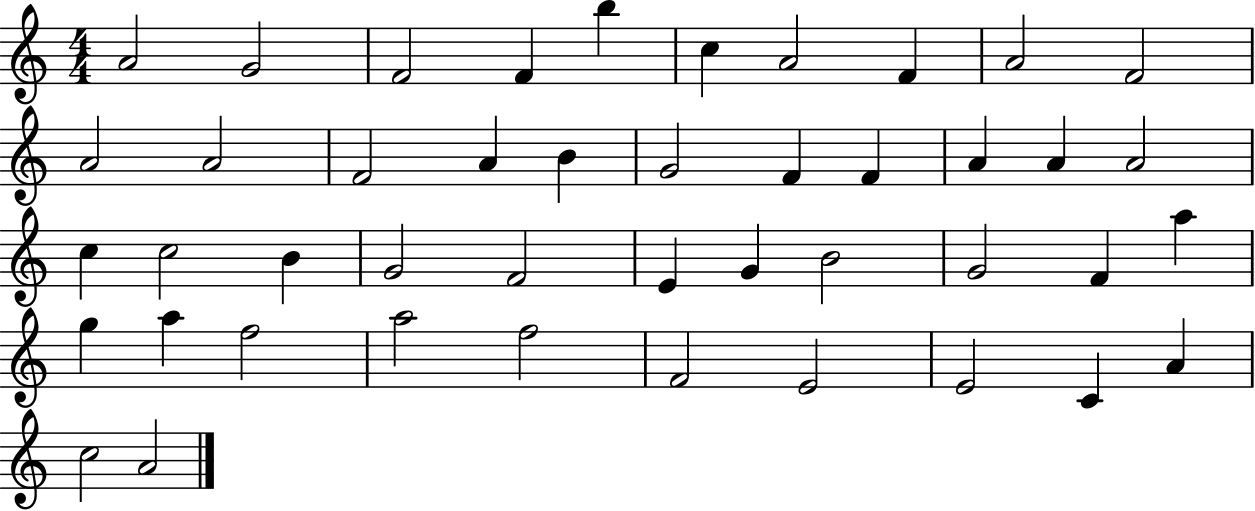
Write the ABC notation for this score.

X:1
T:
M:4/4
L:1/8
K:C
A4 G4 | F4 F2 b2 | c2 A4 F2 | A4 F4 |
A4 A4 | F4 A2 B2 | G4 F2 F2 | A2 A2 A4 |
c2 c4 B2 | G4 F4 | E2 G2 B4 | G4 F2 a2 |
g2 a2 f4 | a4 f4 | F4 E4 | E4 C2 A2 |
c4 A4 |]